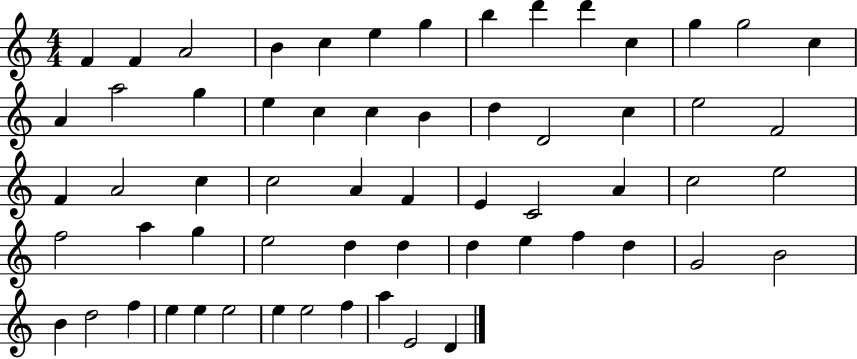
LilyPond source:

{
  \clef treble
  \numericTimeSignature
  \time 4/4
  \key c \major
  f'4 f'4 a'2 | b'4 c''4 e''4 g''4 | b''4 d'''4 d'''4 c''4 | g''4 g''2 c''4 | \break a'4 a''2 g''4 | e''4 c''4 c''4 b'4 | d''4 d'2 c''4 | e''2 f'2 | \break f'4 a'2 c''4 | c''2 a'4 f'4 | e'4 c'2 a'4 | c''2 e''2 | \break f''2 a''4 g''4 | e''2 d''4 d''4 | d''4 e''4 f''4 d''4 | g'2 b'2 | \break b'4 d''2 f''4 | e''4 e''4 e''2 | e''4 e''2 f''4 | a''4 e'2 d'4 | \break \bar "|."
}